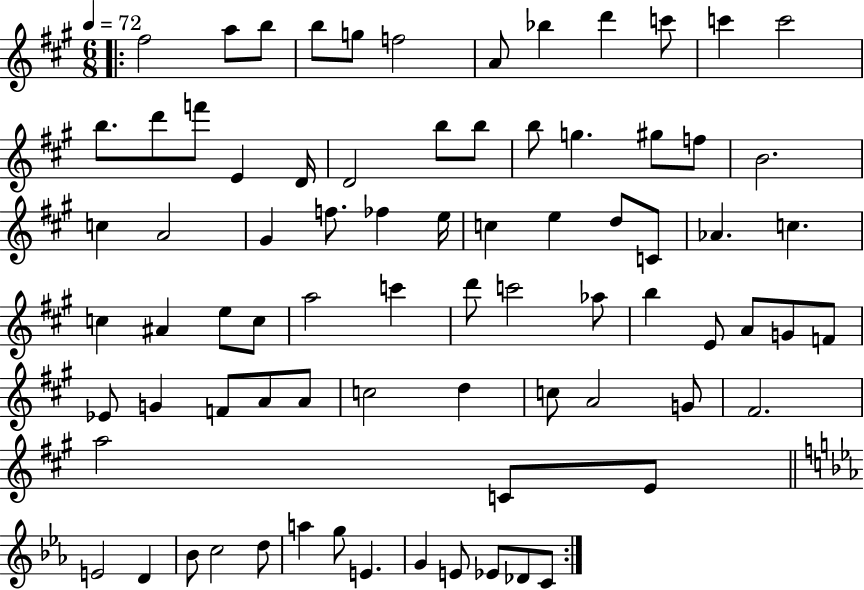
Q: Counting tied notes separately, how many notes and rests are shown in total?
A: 78